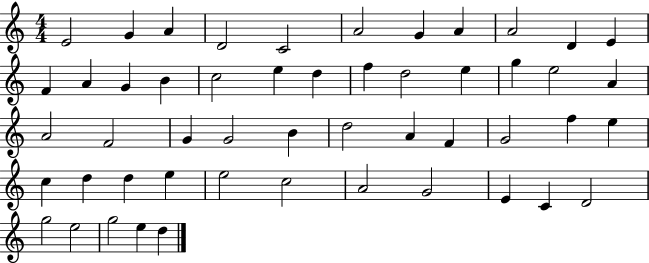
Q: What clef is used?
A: treble